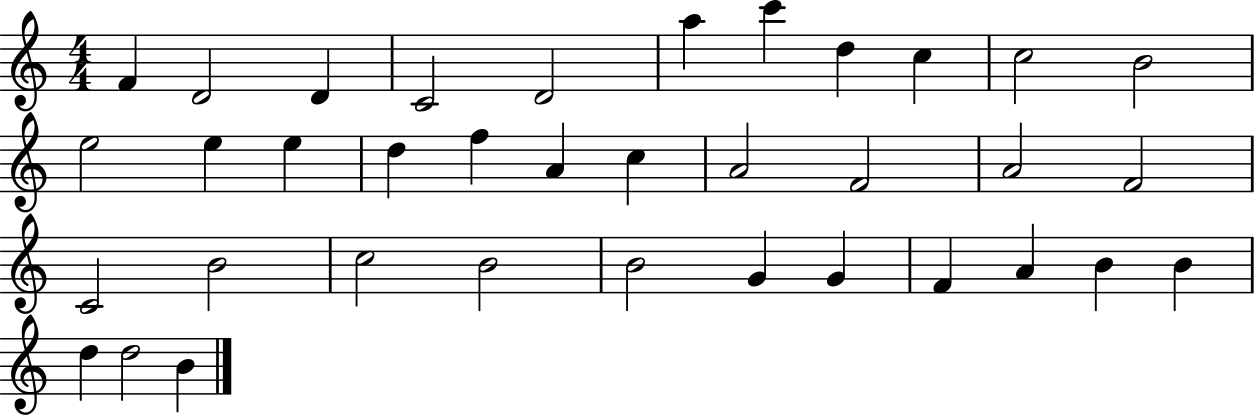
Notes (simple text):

F4/q D4/h D4/q C4/h D4/h A5/q C6/q D5/q C5/q C5/h B4/h E5/h E5/q E5/q D5/q F5/q A4/q C5/q A4/h F4/h A4/h F4/h C4/h B4/h C5/h B4/h B4/h G4/q G4/q F4/q A4/q B4/q B4/q D5/q D5/h B4/q